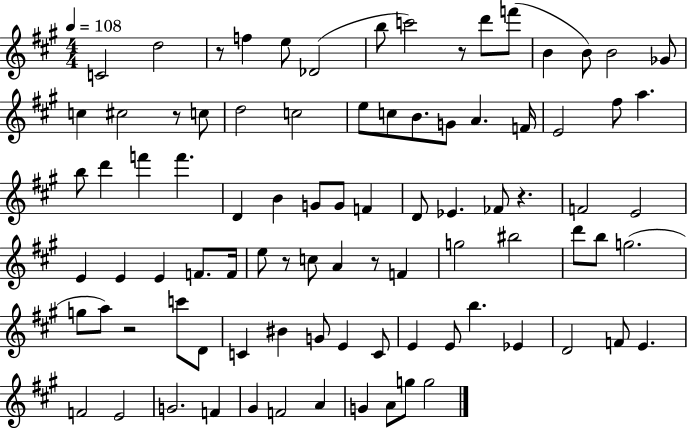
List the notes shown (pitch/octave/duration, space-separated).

C4/h D5/h R/e F5/q E5/e Db4/h B5/e C6/h R/e D6/e F6/e B4/q B4/e B4/h Gb4/e C5/q C#5/h R/e C5/e D5/h C5/h E5/e C5/e B4/e. G4/e A4/q. F4/s E4/h F#5/e A5/q. B5/e D6/q F6/q F6/q. D4/q B4/q G4/e G4/e F4/q D4/e Eb4/q. Fb4/e R/q. F4/h E4/h E4/q E4/q E4/q F4/e. F4/s E5/e R/e C5/e A4/q R/e F4/q G5/h B#5/h D6/e B5/e G5/h. G5/e A5/e R/h C6/e D4/e C4/q B#4/q G4/e E4/q C4/e E4/q E4/e B5/q. Eb4/q D4/h F4/e E4/q. F4/h E4/h G4/h. F4/q G#4/q F4/h A4/q G4/q A4/e G5/e G5/h